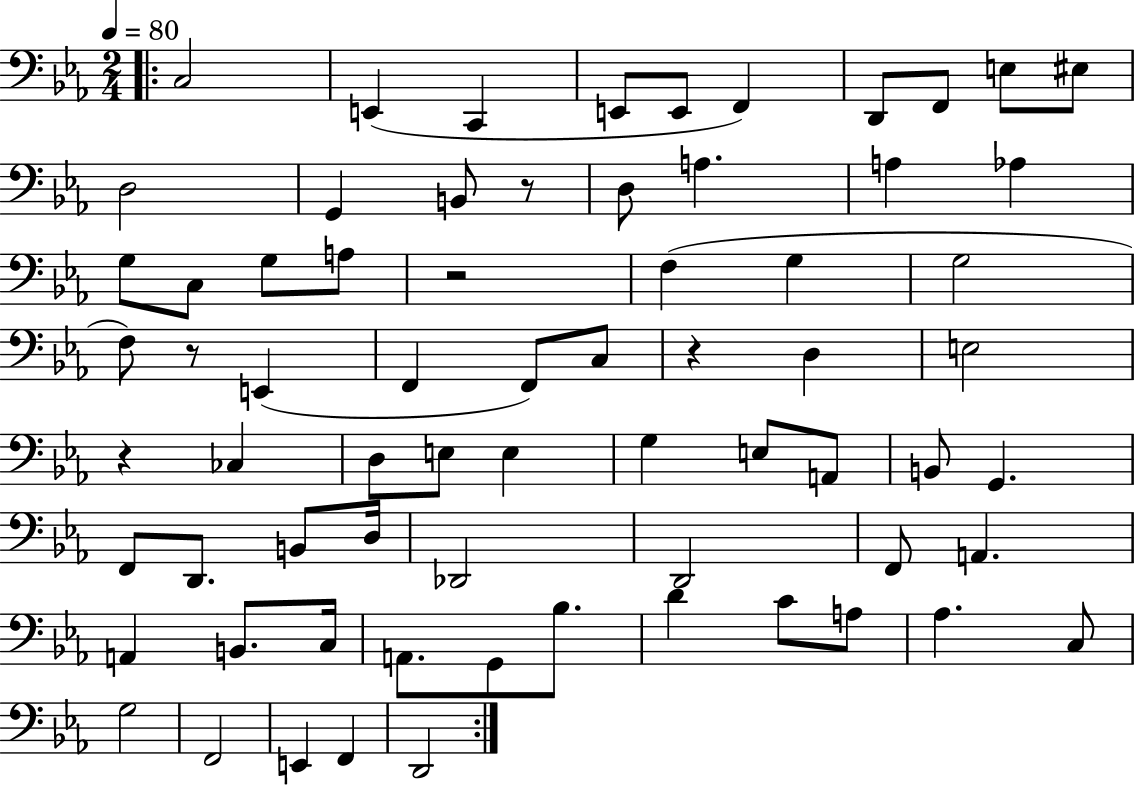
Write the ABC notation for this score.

X:1
T:
M:2/4
L:1/8
Q:1/4=80
K:Eb clef=bass
|: C,4 | (=E,,2 C,,2 | =E,, =E,, F,,2) | D,, F,, =E, ^E, |
D,4 | G,,2 =B,, z | D, =A,3 | =A,2 _A,2 |
G, C, G, =A, | z4 | (F,2 G,2 | G,4 |
F,) z (=E,,2 | F,,2 F,,) C, | z2 D,2 | =E,4 |
z2 _C,2 | D, =E, =E,2 | G,2 =E, =A,, | =B,, G,,3 |
F,, D,,3/2 =B,, D,/2 | _D,,4 | D,,4 | F,, =A,,3 |
=A,,2 =B,,3/2 C,/2 | =A,,3/2 G,, B,3/2 | D2 C =A, | A,3 C, |
G,4 | F,,4 | =E,,2 F,,2 | D,,4 :|